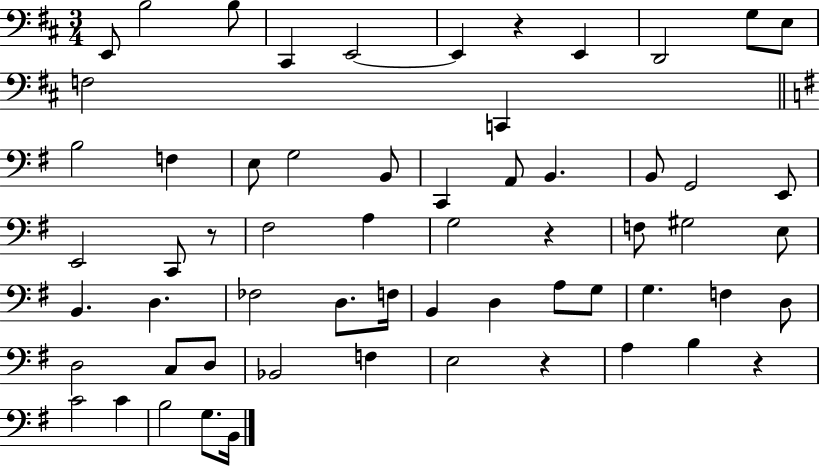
E2/e B3/h B3/e C#2/q E2/h E2/q R/q E2/q D2/h G3/e E3/e F3/h C2/q B3/h F3/q E3/e G3/h B2/e C2/q A2/e B2/q. B2/e G2/h E2/e E2/h C2/e R/e F#3/h A3/q G3/h R/q F3/e G#3/h E3/e B2/q. D3/q. Fb3/h D3/e. F3/s B2/q D3/q A3/e G3/e G3/q. F3/q D3/e D3/h C3/e D3/e Bb2/h F3/q E3/h R/q A3/q B3/q R/q C4/h C4/q B3/h G3/e. B2/s